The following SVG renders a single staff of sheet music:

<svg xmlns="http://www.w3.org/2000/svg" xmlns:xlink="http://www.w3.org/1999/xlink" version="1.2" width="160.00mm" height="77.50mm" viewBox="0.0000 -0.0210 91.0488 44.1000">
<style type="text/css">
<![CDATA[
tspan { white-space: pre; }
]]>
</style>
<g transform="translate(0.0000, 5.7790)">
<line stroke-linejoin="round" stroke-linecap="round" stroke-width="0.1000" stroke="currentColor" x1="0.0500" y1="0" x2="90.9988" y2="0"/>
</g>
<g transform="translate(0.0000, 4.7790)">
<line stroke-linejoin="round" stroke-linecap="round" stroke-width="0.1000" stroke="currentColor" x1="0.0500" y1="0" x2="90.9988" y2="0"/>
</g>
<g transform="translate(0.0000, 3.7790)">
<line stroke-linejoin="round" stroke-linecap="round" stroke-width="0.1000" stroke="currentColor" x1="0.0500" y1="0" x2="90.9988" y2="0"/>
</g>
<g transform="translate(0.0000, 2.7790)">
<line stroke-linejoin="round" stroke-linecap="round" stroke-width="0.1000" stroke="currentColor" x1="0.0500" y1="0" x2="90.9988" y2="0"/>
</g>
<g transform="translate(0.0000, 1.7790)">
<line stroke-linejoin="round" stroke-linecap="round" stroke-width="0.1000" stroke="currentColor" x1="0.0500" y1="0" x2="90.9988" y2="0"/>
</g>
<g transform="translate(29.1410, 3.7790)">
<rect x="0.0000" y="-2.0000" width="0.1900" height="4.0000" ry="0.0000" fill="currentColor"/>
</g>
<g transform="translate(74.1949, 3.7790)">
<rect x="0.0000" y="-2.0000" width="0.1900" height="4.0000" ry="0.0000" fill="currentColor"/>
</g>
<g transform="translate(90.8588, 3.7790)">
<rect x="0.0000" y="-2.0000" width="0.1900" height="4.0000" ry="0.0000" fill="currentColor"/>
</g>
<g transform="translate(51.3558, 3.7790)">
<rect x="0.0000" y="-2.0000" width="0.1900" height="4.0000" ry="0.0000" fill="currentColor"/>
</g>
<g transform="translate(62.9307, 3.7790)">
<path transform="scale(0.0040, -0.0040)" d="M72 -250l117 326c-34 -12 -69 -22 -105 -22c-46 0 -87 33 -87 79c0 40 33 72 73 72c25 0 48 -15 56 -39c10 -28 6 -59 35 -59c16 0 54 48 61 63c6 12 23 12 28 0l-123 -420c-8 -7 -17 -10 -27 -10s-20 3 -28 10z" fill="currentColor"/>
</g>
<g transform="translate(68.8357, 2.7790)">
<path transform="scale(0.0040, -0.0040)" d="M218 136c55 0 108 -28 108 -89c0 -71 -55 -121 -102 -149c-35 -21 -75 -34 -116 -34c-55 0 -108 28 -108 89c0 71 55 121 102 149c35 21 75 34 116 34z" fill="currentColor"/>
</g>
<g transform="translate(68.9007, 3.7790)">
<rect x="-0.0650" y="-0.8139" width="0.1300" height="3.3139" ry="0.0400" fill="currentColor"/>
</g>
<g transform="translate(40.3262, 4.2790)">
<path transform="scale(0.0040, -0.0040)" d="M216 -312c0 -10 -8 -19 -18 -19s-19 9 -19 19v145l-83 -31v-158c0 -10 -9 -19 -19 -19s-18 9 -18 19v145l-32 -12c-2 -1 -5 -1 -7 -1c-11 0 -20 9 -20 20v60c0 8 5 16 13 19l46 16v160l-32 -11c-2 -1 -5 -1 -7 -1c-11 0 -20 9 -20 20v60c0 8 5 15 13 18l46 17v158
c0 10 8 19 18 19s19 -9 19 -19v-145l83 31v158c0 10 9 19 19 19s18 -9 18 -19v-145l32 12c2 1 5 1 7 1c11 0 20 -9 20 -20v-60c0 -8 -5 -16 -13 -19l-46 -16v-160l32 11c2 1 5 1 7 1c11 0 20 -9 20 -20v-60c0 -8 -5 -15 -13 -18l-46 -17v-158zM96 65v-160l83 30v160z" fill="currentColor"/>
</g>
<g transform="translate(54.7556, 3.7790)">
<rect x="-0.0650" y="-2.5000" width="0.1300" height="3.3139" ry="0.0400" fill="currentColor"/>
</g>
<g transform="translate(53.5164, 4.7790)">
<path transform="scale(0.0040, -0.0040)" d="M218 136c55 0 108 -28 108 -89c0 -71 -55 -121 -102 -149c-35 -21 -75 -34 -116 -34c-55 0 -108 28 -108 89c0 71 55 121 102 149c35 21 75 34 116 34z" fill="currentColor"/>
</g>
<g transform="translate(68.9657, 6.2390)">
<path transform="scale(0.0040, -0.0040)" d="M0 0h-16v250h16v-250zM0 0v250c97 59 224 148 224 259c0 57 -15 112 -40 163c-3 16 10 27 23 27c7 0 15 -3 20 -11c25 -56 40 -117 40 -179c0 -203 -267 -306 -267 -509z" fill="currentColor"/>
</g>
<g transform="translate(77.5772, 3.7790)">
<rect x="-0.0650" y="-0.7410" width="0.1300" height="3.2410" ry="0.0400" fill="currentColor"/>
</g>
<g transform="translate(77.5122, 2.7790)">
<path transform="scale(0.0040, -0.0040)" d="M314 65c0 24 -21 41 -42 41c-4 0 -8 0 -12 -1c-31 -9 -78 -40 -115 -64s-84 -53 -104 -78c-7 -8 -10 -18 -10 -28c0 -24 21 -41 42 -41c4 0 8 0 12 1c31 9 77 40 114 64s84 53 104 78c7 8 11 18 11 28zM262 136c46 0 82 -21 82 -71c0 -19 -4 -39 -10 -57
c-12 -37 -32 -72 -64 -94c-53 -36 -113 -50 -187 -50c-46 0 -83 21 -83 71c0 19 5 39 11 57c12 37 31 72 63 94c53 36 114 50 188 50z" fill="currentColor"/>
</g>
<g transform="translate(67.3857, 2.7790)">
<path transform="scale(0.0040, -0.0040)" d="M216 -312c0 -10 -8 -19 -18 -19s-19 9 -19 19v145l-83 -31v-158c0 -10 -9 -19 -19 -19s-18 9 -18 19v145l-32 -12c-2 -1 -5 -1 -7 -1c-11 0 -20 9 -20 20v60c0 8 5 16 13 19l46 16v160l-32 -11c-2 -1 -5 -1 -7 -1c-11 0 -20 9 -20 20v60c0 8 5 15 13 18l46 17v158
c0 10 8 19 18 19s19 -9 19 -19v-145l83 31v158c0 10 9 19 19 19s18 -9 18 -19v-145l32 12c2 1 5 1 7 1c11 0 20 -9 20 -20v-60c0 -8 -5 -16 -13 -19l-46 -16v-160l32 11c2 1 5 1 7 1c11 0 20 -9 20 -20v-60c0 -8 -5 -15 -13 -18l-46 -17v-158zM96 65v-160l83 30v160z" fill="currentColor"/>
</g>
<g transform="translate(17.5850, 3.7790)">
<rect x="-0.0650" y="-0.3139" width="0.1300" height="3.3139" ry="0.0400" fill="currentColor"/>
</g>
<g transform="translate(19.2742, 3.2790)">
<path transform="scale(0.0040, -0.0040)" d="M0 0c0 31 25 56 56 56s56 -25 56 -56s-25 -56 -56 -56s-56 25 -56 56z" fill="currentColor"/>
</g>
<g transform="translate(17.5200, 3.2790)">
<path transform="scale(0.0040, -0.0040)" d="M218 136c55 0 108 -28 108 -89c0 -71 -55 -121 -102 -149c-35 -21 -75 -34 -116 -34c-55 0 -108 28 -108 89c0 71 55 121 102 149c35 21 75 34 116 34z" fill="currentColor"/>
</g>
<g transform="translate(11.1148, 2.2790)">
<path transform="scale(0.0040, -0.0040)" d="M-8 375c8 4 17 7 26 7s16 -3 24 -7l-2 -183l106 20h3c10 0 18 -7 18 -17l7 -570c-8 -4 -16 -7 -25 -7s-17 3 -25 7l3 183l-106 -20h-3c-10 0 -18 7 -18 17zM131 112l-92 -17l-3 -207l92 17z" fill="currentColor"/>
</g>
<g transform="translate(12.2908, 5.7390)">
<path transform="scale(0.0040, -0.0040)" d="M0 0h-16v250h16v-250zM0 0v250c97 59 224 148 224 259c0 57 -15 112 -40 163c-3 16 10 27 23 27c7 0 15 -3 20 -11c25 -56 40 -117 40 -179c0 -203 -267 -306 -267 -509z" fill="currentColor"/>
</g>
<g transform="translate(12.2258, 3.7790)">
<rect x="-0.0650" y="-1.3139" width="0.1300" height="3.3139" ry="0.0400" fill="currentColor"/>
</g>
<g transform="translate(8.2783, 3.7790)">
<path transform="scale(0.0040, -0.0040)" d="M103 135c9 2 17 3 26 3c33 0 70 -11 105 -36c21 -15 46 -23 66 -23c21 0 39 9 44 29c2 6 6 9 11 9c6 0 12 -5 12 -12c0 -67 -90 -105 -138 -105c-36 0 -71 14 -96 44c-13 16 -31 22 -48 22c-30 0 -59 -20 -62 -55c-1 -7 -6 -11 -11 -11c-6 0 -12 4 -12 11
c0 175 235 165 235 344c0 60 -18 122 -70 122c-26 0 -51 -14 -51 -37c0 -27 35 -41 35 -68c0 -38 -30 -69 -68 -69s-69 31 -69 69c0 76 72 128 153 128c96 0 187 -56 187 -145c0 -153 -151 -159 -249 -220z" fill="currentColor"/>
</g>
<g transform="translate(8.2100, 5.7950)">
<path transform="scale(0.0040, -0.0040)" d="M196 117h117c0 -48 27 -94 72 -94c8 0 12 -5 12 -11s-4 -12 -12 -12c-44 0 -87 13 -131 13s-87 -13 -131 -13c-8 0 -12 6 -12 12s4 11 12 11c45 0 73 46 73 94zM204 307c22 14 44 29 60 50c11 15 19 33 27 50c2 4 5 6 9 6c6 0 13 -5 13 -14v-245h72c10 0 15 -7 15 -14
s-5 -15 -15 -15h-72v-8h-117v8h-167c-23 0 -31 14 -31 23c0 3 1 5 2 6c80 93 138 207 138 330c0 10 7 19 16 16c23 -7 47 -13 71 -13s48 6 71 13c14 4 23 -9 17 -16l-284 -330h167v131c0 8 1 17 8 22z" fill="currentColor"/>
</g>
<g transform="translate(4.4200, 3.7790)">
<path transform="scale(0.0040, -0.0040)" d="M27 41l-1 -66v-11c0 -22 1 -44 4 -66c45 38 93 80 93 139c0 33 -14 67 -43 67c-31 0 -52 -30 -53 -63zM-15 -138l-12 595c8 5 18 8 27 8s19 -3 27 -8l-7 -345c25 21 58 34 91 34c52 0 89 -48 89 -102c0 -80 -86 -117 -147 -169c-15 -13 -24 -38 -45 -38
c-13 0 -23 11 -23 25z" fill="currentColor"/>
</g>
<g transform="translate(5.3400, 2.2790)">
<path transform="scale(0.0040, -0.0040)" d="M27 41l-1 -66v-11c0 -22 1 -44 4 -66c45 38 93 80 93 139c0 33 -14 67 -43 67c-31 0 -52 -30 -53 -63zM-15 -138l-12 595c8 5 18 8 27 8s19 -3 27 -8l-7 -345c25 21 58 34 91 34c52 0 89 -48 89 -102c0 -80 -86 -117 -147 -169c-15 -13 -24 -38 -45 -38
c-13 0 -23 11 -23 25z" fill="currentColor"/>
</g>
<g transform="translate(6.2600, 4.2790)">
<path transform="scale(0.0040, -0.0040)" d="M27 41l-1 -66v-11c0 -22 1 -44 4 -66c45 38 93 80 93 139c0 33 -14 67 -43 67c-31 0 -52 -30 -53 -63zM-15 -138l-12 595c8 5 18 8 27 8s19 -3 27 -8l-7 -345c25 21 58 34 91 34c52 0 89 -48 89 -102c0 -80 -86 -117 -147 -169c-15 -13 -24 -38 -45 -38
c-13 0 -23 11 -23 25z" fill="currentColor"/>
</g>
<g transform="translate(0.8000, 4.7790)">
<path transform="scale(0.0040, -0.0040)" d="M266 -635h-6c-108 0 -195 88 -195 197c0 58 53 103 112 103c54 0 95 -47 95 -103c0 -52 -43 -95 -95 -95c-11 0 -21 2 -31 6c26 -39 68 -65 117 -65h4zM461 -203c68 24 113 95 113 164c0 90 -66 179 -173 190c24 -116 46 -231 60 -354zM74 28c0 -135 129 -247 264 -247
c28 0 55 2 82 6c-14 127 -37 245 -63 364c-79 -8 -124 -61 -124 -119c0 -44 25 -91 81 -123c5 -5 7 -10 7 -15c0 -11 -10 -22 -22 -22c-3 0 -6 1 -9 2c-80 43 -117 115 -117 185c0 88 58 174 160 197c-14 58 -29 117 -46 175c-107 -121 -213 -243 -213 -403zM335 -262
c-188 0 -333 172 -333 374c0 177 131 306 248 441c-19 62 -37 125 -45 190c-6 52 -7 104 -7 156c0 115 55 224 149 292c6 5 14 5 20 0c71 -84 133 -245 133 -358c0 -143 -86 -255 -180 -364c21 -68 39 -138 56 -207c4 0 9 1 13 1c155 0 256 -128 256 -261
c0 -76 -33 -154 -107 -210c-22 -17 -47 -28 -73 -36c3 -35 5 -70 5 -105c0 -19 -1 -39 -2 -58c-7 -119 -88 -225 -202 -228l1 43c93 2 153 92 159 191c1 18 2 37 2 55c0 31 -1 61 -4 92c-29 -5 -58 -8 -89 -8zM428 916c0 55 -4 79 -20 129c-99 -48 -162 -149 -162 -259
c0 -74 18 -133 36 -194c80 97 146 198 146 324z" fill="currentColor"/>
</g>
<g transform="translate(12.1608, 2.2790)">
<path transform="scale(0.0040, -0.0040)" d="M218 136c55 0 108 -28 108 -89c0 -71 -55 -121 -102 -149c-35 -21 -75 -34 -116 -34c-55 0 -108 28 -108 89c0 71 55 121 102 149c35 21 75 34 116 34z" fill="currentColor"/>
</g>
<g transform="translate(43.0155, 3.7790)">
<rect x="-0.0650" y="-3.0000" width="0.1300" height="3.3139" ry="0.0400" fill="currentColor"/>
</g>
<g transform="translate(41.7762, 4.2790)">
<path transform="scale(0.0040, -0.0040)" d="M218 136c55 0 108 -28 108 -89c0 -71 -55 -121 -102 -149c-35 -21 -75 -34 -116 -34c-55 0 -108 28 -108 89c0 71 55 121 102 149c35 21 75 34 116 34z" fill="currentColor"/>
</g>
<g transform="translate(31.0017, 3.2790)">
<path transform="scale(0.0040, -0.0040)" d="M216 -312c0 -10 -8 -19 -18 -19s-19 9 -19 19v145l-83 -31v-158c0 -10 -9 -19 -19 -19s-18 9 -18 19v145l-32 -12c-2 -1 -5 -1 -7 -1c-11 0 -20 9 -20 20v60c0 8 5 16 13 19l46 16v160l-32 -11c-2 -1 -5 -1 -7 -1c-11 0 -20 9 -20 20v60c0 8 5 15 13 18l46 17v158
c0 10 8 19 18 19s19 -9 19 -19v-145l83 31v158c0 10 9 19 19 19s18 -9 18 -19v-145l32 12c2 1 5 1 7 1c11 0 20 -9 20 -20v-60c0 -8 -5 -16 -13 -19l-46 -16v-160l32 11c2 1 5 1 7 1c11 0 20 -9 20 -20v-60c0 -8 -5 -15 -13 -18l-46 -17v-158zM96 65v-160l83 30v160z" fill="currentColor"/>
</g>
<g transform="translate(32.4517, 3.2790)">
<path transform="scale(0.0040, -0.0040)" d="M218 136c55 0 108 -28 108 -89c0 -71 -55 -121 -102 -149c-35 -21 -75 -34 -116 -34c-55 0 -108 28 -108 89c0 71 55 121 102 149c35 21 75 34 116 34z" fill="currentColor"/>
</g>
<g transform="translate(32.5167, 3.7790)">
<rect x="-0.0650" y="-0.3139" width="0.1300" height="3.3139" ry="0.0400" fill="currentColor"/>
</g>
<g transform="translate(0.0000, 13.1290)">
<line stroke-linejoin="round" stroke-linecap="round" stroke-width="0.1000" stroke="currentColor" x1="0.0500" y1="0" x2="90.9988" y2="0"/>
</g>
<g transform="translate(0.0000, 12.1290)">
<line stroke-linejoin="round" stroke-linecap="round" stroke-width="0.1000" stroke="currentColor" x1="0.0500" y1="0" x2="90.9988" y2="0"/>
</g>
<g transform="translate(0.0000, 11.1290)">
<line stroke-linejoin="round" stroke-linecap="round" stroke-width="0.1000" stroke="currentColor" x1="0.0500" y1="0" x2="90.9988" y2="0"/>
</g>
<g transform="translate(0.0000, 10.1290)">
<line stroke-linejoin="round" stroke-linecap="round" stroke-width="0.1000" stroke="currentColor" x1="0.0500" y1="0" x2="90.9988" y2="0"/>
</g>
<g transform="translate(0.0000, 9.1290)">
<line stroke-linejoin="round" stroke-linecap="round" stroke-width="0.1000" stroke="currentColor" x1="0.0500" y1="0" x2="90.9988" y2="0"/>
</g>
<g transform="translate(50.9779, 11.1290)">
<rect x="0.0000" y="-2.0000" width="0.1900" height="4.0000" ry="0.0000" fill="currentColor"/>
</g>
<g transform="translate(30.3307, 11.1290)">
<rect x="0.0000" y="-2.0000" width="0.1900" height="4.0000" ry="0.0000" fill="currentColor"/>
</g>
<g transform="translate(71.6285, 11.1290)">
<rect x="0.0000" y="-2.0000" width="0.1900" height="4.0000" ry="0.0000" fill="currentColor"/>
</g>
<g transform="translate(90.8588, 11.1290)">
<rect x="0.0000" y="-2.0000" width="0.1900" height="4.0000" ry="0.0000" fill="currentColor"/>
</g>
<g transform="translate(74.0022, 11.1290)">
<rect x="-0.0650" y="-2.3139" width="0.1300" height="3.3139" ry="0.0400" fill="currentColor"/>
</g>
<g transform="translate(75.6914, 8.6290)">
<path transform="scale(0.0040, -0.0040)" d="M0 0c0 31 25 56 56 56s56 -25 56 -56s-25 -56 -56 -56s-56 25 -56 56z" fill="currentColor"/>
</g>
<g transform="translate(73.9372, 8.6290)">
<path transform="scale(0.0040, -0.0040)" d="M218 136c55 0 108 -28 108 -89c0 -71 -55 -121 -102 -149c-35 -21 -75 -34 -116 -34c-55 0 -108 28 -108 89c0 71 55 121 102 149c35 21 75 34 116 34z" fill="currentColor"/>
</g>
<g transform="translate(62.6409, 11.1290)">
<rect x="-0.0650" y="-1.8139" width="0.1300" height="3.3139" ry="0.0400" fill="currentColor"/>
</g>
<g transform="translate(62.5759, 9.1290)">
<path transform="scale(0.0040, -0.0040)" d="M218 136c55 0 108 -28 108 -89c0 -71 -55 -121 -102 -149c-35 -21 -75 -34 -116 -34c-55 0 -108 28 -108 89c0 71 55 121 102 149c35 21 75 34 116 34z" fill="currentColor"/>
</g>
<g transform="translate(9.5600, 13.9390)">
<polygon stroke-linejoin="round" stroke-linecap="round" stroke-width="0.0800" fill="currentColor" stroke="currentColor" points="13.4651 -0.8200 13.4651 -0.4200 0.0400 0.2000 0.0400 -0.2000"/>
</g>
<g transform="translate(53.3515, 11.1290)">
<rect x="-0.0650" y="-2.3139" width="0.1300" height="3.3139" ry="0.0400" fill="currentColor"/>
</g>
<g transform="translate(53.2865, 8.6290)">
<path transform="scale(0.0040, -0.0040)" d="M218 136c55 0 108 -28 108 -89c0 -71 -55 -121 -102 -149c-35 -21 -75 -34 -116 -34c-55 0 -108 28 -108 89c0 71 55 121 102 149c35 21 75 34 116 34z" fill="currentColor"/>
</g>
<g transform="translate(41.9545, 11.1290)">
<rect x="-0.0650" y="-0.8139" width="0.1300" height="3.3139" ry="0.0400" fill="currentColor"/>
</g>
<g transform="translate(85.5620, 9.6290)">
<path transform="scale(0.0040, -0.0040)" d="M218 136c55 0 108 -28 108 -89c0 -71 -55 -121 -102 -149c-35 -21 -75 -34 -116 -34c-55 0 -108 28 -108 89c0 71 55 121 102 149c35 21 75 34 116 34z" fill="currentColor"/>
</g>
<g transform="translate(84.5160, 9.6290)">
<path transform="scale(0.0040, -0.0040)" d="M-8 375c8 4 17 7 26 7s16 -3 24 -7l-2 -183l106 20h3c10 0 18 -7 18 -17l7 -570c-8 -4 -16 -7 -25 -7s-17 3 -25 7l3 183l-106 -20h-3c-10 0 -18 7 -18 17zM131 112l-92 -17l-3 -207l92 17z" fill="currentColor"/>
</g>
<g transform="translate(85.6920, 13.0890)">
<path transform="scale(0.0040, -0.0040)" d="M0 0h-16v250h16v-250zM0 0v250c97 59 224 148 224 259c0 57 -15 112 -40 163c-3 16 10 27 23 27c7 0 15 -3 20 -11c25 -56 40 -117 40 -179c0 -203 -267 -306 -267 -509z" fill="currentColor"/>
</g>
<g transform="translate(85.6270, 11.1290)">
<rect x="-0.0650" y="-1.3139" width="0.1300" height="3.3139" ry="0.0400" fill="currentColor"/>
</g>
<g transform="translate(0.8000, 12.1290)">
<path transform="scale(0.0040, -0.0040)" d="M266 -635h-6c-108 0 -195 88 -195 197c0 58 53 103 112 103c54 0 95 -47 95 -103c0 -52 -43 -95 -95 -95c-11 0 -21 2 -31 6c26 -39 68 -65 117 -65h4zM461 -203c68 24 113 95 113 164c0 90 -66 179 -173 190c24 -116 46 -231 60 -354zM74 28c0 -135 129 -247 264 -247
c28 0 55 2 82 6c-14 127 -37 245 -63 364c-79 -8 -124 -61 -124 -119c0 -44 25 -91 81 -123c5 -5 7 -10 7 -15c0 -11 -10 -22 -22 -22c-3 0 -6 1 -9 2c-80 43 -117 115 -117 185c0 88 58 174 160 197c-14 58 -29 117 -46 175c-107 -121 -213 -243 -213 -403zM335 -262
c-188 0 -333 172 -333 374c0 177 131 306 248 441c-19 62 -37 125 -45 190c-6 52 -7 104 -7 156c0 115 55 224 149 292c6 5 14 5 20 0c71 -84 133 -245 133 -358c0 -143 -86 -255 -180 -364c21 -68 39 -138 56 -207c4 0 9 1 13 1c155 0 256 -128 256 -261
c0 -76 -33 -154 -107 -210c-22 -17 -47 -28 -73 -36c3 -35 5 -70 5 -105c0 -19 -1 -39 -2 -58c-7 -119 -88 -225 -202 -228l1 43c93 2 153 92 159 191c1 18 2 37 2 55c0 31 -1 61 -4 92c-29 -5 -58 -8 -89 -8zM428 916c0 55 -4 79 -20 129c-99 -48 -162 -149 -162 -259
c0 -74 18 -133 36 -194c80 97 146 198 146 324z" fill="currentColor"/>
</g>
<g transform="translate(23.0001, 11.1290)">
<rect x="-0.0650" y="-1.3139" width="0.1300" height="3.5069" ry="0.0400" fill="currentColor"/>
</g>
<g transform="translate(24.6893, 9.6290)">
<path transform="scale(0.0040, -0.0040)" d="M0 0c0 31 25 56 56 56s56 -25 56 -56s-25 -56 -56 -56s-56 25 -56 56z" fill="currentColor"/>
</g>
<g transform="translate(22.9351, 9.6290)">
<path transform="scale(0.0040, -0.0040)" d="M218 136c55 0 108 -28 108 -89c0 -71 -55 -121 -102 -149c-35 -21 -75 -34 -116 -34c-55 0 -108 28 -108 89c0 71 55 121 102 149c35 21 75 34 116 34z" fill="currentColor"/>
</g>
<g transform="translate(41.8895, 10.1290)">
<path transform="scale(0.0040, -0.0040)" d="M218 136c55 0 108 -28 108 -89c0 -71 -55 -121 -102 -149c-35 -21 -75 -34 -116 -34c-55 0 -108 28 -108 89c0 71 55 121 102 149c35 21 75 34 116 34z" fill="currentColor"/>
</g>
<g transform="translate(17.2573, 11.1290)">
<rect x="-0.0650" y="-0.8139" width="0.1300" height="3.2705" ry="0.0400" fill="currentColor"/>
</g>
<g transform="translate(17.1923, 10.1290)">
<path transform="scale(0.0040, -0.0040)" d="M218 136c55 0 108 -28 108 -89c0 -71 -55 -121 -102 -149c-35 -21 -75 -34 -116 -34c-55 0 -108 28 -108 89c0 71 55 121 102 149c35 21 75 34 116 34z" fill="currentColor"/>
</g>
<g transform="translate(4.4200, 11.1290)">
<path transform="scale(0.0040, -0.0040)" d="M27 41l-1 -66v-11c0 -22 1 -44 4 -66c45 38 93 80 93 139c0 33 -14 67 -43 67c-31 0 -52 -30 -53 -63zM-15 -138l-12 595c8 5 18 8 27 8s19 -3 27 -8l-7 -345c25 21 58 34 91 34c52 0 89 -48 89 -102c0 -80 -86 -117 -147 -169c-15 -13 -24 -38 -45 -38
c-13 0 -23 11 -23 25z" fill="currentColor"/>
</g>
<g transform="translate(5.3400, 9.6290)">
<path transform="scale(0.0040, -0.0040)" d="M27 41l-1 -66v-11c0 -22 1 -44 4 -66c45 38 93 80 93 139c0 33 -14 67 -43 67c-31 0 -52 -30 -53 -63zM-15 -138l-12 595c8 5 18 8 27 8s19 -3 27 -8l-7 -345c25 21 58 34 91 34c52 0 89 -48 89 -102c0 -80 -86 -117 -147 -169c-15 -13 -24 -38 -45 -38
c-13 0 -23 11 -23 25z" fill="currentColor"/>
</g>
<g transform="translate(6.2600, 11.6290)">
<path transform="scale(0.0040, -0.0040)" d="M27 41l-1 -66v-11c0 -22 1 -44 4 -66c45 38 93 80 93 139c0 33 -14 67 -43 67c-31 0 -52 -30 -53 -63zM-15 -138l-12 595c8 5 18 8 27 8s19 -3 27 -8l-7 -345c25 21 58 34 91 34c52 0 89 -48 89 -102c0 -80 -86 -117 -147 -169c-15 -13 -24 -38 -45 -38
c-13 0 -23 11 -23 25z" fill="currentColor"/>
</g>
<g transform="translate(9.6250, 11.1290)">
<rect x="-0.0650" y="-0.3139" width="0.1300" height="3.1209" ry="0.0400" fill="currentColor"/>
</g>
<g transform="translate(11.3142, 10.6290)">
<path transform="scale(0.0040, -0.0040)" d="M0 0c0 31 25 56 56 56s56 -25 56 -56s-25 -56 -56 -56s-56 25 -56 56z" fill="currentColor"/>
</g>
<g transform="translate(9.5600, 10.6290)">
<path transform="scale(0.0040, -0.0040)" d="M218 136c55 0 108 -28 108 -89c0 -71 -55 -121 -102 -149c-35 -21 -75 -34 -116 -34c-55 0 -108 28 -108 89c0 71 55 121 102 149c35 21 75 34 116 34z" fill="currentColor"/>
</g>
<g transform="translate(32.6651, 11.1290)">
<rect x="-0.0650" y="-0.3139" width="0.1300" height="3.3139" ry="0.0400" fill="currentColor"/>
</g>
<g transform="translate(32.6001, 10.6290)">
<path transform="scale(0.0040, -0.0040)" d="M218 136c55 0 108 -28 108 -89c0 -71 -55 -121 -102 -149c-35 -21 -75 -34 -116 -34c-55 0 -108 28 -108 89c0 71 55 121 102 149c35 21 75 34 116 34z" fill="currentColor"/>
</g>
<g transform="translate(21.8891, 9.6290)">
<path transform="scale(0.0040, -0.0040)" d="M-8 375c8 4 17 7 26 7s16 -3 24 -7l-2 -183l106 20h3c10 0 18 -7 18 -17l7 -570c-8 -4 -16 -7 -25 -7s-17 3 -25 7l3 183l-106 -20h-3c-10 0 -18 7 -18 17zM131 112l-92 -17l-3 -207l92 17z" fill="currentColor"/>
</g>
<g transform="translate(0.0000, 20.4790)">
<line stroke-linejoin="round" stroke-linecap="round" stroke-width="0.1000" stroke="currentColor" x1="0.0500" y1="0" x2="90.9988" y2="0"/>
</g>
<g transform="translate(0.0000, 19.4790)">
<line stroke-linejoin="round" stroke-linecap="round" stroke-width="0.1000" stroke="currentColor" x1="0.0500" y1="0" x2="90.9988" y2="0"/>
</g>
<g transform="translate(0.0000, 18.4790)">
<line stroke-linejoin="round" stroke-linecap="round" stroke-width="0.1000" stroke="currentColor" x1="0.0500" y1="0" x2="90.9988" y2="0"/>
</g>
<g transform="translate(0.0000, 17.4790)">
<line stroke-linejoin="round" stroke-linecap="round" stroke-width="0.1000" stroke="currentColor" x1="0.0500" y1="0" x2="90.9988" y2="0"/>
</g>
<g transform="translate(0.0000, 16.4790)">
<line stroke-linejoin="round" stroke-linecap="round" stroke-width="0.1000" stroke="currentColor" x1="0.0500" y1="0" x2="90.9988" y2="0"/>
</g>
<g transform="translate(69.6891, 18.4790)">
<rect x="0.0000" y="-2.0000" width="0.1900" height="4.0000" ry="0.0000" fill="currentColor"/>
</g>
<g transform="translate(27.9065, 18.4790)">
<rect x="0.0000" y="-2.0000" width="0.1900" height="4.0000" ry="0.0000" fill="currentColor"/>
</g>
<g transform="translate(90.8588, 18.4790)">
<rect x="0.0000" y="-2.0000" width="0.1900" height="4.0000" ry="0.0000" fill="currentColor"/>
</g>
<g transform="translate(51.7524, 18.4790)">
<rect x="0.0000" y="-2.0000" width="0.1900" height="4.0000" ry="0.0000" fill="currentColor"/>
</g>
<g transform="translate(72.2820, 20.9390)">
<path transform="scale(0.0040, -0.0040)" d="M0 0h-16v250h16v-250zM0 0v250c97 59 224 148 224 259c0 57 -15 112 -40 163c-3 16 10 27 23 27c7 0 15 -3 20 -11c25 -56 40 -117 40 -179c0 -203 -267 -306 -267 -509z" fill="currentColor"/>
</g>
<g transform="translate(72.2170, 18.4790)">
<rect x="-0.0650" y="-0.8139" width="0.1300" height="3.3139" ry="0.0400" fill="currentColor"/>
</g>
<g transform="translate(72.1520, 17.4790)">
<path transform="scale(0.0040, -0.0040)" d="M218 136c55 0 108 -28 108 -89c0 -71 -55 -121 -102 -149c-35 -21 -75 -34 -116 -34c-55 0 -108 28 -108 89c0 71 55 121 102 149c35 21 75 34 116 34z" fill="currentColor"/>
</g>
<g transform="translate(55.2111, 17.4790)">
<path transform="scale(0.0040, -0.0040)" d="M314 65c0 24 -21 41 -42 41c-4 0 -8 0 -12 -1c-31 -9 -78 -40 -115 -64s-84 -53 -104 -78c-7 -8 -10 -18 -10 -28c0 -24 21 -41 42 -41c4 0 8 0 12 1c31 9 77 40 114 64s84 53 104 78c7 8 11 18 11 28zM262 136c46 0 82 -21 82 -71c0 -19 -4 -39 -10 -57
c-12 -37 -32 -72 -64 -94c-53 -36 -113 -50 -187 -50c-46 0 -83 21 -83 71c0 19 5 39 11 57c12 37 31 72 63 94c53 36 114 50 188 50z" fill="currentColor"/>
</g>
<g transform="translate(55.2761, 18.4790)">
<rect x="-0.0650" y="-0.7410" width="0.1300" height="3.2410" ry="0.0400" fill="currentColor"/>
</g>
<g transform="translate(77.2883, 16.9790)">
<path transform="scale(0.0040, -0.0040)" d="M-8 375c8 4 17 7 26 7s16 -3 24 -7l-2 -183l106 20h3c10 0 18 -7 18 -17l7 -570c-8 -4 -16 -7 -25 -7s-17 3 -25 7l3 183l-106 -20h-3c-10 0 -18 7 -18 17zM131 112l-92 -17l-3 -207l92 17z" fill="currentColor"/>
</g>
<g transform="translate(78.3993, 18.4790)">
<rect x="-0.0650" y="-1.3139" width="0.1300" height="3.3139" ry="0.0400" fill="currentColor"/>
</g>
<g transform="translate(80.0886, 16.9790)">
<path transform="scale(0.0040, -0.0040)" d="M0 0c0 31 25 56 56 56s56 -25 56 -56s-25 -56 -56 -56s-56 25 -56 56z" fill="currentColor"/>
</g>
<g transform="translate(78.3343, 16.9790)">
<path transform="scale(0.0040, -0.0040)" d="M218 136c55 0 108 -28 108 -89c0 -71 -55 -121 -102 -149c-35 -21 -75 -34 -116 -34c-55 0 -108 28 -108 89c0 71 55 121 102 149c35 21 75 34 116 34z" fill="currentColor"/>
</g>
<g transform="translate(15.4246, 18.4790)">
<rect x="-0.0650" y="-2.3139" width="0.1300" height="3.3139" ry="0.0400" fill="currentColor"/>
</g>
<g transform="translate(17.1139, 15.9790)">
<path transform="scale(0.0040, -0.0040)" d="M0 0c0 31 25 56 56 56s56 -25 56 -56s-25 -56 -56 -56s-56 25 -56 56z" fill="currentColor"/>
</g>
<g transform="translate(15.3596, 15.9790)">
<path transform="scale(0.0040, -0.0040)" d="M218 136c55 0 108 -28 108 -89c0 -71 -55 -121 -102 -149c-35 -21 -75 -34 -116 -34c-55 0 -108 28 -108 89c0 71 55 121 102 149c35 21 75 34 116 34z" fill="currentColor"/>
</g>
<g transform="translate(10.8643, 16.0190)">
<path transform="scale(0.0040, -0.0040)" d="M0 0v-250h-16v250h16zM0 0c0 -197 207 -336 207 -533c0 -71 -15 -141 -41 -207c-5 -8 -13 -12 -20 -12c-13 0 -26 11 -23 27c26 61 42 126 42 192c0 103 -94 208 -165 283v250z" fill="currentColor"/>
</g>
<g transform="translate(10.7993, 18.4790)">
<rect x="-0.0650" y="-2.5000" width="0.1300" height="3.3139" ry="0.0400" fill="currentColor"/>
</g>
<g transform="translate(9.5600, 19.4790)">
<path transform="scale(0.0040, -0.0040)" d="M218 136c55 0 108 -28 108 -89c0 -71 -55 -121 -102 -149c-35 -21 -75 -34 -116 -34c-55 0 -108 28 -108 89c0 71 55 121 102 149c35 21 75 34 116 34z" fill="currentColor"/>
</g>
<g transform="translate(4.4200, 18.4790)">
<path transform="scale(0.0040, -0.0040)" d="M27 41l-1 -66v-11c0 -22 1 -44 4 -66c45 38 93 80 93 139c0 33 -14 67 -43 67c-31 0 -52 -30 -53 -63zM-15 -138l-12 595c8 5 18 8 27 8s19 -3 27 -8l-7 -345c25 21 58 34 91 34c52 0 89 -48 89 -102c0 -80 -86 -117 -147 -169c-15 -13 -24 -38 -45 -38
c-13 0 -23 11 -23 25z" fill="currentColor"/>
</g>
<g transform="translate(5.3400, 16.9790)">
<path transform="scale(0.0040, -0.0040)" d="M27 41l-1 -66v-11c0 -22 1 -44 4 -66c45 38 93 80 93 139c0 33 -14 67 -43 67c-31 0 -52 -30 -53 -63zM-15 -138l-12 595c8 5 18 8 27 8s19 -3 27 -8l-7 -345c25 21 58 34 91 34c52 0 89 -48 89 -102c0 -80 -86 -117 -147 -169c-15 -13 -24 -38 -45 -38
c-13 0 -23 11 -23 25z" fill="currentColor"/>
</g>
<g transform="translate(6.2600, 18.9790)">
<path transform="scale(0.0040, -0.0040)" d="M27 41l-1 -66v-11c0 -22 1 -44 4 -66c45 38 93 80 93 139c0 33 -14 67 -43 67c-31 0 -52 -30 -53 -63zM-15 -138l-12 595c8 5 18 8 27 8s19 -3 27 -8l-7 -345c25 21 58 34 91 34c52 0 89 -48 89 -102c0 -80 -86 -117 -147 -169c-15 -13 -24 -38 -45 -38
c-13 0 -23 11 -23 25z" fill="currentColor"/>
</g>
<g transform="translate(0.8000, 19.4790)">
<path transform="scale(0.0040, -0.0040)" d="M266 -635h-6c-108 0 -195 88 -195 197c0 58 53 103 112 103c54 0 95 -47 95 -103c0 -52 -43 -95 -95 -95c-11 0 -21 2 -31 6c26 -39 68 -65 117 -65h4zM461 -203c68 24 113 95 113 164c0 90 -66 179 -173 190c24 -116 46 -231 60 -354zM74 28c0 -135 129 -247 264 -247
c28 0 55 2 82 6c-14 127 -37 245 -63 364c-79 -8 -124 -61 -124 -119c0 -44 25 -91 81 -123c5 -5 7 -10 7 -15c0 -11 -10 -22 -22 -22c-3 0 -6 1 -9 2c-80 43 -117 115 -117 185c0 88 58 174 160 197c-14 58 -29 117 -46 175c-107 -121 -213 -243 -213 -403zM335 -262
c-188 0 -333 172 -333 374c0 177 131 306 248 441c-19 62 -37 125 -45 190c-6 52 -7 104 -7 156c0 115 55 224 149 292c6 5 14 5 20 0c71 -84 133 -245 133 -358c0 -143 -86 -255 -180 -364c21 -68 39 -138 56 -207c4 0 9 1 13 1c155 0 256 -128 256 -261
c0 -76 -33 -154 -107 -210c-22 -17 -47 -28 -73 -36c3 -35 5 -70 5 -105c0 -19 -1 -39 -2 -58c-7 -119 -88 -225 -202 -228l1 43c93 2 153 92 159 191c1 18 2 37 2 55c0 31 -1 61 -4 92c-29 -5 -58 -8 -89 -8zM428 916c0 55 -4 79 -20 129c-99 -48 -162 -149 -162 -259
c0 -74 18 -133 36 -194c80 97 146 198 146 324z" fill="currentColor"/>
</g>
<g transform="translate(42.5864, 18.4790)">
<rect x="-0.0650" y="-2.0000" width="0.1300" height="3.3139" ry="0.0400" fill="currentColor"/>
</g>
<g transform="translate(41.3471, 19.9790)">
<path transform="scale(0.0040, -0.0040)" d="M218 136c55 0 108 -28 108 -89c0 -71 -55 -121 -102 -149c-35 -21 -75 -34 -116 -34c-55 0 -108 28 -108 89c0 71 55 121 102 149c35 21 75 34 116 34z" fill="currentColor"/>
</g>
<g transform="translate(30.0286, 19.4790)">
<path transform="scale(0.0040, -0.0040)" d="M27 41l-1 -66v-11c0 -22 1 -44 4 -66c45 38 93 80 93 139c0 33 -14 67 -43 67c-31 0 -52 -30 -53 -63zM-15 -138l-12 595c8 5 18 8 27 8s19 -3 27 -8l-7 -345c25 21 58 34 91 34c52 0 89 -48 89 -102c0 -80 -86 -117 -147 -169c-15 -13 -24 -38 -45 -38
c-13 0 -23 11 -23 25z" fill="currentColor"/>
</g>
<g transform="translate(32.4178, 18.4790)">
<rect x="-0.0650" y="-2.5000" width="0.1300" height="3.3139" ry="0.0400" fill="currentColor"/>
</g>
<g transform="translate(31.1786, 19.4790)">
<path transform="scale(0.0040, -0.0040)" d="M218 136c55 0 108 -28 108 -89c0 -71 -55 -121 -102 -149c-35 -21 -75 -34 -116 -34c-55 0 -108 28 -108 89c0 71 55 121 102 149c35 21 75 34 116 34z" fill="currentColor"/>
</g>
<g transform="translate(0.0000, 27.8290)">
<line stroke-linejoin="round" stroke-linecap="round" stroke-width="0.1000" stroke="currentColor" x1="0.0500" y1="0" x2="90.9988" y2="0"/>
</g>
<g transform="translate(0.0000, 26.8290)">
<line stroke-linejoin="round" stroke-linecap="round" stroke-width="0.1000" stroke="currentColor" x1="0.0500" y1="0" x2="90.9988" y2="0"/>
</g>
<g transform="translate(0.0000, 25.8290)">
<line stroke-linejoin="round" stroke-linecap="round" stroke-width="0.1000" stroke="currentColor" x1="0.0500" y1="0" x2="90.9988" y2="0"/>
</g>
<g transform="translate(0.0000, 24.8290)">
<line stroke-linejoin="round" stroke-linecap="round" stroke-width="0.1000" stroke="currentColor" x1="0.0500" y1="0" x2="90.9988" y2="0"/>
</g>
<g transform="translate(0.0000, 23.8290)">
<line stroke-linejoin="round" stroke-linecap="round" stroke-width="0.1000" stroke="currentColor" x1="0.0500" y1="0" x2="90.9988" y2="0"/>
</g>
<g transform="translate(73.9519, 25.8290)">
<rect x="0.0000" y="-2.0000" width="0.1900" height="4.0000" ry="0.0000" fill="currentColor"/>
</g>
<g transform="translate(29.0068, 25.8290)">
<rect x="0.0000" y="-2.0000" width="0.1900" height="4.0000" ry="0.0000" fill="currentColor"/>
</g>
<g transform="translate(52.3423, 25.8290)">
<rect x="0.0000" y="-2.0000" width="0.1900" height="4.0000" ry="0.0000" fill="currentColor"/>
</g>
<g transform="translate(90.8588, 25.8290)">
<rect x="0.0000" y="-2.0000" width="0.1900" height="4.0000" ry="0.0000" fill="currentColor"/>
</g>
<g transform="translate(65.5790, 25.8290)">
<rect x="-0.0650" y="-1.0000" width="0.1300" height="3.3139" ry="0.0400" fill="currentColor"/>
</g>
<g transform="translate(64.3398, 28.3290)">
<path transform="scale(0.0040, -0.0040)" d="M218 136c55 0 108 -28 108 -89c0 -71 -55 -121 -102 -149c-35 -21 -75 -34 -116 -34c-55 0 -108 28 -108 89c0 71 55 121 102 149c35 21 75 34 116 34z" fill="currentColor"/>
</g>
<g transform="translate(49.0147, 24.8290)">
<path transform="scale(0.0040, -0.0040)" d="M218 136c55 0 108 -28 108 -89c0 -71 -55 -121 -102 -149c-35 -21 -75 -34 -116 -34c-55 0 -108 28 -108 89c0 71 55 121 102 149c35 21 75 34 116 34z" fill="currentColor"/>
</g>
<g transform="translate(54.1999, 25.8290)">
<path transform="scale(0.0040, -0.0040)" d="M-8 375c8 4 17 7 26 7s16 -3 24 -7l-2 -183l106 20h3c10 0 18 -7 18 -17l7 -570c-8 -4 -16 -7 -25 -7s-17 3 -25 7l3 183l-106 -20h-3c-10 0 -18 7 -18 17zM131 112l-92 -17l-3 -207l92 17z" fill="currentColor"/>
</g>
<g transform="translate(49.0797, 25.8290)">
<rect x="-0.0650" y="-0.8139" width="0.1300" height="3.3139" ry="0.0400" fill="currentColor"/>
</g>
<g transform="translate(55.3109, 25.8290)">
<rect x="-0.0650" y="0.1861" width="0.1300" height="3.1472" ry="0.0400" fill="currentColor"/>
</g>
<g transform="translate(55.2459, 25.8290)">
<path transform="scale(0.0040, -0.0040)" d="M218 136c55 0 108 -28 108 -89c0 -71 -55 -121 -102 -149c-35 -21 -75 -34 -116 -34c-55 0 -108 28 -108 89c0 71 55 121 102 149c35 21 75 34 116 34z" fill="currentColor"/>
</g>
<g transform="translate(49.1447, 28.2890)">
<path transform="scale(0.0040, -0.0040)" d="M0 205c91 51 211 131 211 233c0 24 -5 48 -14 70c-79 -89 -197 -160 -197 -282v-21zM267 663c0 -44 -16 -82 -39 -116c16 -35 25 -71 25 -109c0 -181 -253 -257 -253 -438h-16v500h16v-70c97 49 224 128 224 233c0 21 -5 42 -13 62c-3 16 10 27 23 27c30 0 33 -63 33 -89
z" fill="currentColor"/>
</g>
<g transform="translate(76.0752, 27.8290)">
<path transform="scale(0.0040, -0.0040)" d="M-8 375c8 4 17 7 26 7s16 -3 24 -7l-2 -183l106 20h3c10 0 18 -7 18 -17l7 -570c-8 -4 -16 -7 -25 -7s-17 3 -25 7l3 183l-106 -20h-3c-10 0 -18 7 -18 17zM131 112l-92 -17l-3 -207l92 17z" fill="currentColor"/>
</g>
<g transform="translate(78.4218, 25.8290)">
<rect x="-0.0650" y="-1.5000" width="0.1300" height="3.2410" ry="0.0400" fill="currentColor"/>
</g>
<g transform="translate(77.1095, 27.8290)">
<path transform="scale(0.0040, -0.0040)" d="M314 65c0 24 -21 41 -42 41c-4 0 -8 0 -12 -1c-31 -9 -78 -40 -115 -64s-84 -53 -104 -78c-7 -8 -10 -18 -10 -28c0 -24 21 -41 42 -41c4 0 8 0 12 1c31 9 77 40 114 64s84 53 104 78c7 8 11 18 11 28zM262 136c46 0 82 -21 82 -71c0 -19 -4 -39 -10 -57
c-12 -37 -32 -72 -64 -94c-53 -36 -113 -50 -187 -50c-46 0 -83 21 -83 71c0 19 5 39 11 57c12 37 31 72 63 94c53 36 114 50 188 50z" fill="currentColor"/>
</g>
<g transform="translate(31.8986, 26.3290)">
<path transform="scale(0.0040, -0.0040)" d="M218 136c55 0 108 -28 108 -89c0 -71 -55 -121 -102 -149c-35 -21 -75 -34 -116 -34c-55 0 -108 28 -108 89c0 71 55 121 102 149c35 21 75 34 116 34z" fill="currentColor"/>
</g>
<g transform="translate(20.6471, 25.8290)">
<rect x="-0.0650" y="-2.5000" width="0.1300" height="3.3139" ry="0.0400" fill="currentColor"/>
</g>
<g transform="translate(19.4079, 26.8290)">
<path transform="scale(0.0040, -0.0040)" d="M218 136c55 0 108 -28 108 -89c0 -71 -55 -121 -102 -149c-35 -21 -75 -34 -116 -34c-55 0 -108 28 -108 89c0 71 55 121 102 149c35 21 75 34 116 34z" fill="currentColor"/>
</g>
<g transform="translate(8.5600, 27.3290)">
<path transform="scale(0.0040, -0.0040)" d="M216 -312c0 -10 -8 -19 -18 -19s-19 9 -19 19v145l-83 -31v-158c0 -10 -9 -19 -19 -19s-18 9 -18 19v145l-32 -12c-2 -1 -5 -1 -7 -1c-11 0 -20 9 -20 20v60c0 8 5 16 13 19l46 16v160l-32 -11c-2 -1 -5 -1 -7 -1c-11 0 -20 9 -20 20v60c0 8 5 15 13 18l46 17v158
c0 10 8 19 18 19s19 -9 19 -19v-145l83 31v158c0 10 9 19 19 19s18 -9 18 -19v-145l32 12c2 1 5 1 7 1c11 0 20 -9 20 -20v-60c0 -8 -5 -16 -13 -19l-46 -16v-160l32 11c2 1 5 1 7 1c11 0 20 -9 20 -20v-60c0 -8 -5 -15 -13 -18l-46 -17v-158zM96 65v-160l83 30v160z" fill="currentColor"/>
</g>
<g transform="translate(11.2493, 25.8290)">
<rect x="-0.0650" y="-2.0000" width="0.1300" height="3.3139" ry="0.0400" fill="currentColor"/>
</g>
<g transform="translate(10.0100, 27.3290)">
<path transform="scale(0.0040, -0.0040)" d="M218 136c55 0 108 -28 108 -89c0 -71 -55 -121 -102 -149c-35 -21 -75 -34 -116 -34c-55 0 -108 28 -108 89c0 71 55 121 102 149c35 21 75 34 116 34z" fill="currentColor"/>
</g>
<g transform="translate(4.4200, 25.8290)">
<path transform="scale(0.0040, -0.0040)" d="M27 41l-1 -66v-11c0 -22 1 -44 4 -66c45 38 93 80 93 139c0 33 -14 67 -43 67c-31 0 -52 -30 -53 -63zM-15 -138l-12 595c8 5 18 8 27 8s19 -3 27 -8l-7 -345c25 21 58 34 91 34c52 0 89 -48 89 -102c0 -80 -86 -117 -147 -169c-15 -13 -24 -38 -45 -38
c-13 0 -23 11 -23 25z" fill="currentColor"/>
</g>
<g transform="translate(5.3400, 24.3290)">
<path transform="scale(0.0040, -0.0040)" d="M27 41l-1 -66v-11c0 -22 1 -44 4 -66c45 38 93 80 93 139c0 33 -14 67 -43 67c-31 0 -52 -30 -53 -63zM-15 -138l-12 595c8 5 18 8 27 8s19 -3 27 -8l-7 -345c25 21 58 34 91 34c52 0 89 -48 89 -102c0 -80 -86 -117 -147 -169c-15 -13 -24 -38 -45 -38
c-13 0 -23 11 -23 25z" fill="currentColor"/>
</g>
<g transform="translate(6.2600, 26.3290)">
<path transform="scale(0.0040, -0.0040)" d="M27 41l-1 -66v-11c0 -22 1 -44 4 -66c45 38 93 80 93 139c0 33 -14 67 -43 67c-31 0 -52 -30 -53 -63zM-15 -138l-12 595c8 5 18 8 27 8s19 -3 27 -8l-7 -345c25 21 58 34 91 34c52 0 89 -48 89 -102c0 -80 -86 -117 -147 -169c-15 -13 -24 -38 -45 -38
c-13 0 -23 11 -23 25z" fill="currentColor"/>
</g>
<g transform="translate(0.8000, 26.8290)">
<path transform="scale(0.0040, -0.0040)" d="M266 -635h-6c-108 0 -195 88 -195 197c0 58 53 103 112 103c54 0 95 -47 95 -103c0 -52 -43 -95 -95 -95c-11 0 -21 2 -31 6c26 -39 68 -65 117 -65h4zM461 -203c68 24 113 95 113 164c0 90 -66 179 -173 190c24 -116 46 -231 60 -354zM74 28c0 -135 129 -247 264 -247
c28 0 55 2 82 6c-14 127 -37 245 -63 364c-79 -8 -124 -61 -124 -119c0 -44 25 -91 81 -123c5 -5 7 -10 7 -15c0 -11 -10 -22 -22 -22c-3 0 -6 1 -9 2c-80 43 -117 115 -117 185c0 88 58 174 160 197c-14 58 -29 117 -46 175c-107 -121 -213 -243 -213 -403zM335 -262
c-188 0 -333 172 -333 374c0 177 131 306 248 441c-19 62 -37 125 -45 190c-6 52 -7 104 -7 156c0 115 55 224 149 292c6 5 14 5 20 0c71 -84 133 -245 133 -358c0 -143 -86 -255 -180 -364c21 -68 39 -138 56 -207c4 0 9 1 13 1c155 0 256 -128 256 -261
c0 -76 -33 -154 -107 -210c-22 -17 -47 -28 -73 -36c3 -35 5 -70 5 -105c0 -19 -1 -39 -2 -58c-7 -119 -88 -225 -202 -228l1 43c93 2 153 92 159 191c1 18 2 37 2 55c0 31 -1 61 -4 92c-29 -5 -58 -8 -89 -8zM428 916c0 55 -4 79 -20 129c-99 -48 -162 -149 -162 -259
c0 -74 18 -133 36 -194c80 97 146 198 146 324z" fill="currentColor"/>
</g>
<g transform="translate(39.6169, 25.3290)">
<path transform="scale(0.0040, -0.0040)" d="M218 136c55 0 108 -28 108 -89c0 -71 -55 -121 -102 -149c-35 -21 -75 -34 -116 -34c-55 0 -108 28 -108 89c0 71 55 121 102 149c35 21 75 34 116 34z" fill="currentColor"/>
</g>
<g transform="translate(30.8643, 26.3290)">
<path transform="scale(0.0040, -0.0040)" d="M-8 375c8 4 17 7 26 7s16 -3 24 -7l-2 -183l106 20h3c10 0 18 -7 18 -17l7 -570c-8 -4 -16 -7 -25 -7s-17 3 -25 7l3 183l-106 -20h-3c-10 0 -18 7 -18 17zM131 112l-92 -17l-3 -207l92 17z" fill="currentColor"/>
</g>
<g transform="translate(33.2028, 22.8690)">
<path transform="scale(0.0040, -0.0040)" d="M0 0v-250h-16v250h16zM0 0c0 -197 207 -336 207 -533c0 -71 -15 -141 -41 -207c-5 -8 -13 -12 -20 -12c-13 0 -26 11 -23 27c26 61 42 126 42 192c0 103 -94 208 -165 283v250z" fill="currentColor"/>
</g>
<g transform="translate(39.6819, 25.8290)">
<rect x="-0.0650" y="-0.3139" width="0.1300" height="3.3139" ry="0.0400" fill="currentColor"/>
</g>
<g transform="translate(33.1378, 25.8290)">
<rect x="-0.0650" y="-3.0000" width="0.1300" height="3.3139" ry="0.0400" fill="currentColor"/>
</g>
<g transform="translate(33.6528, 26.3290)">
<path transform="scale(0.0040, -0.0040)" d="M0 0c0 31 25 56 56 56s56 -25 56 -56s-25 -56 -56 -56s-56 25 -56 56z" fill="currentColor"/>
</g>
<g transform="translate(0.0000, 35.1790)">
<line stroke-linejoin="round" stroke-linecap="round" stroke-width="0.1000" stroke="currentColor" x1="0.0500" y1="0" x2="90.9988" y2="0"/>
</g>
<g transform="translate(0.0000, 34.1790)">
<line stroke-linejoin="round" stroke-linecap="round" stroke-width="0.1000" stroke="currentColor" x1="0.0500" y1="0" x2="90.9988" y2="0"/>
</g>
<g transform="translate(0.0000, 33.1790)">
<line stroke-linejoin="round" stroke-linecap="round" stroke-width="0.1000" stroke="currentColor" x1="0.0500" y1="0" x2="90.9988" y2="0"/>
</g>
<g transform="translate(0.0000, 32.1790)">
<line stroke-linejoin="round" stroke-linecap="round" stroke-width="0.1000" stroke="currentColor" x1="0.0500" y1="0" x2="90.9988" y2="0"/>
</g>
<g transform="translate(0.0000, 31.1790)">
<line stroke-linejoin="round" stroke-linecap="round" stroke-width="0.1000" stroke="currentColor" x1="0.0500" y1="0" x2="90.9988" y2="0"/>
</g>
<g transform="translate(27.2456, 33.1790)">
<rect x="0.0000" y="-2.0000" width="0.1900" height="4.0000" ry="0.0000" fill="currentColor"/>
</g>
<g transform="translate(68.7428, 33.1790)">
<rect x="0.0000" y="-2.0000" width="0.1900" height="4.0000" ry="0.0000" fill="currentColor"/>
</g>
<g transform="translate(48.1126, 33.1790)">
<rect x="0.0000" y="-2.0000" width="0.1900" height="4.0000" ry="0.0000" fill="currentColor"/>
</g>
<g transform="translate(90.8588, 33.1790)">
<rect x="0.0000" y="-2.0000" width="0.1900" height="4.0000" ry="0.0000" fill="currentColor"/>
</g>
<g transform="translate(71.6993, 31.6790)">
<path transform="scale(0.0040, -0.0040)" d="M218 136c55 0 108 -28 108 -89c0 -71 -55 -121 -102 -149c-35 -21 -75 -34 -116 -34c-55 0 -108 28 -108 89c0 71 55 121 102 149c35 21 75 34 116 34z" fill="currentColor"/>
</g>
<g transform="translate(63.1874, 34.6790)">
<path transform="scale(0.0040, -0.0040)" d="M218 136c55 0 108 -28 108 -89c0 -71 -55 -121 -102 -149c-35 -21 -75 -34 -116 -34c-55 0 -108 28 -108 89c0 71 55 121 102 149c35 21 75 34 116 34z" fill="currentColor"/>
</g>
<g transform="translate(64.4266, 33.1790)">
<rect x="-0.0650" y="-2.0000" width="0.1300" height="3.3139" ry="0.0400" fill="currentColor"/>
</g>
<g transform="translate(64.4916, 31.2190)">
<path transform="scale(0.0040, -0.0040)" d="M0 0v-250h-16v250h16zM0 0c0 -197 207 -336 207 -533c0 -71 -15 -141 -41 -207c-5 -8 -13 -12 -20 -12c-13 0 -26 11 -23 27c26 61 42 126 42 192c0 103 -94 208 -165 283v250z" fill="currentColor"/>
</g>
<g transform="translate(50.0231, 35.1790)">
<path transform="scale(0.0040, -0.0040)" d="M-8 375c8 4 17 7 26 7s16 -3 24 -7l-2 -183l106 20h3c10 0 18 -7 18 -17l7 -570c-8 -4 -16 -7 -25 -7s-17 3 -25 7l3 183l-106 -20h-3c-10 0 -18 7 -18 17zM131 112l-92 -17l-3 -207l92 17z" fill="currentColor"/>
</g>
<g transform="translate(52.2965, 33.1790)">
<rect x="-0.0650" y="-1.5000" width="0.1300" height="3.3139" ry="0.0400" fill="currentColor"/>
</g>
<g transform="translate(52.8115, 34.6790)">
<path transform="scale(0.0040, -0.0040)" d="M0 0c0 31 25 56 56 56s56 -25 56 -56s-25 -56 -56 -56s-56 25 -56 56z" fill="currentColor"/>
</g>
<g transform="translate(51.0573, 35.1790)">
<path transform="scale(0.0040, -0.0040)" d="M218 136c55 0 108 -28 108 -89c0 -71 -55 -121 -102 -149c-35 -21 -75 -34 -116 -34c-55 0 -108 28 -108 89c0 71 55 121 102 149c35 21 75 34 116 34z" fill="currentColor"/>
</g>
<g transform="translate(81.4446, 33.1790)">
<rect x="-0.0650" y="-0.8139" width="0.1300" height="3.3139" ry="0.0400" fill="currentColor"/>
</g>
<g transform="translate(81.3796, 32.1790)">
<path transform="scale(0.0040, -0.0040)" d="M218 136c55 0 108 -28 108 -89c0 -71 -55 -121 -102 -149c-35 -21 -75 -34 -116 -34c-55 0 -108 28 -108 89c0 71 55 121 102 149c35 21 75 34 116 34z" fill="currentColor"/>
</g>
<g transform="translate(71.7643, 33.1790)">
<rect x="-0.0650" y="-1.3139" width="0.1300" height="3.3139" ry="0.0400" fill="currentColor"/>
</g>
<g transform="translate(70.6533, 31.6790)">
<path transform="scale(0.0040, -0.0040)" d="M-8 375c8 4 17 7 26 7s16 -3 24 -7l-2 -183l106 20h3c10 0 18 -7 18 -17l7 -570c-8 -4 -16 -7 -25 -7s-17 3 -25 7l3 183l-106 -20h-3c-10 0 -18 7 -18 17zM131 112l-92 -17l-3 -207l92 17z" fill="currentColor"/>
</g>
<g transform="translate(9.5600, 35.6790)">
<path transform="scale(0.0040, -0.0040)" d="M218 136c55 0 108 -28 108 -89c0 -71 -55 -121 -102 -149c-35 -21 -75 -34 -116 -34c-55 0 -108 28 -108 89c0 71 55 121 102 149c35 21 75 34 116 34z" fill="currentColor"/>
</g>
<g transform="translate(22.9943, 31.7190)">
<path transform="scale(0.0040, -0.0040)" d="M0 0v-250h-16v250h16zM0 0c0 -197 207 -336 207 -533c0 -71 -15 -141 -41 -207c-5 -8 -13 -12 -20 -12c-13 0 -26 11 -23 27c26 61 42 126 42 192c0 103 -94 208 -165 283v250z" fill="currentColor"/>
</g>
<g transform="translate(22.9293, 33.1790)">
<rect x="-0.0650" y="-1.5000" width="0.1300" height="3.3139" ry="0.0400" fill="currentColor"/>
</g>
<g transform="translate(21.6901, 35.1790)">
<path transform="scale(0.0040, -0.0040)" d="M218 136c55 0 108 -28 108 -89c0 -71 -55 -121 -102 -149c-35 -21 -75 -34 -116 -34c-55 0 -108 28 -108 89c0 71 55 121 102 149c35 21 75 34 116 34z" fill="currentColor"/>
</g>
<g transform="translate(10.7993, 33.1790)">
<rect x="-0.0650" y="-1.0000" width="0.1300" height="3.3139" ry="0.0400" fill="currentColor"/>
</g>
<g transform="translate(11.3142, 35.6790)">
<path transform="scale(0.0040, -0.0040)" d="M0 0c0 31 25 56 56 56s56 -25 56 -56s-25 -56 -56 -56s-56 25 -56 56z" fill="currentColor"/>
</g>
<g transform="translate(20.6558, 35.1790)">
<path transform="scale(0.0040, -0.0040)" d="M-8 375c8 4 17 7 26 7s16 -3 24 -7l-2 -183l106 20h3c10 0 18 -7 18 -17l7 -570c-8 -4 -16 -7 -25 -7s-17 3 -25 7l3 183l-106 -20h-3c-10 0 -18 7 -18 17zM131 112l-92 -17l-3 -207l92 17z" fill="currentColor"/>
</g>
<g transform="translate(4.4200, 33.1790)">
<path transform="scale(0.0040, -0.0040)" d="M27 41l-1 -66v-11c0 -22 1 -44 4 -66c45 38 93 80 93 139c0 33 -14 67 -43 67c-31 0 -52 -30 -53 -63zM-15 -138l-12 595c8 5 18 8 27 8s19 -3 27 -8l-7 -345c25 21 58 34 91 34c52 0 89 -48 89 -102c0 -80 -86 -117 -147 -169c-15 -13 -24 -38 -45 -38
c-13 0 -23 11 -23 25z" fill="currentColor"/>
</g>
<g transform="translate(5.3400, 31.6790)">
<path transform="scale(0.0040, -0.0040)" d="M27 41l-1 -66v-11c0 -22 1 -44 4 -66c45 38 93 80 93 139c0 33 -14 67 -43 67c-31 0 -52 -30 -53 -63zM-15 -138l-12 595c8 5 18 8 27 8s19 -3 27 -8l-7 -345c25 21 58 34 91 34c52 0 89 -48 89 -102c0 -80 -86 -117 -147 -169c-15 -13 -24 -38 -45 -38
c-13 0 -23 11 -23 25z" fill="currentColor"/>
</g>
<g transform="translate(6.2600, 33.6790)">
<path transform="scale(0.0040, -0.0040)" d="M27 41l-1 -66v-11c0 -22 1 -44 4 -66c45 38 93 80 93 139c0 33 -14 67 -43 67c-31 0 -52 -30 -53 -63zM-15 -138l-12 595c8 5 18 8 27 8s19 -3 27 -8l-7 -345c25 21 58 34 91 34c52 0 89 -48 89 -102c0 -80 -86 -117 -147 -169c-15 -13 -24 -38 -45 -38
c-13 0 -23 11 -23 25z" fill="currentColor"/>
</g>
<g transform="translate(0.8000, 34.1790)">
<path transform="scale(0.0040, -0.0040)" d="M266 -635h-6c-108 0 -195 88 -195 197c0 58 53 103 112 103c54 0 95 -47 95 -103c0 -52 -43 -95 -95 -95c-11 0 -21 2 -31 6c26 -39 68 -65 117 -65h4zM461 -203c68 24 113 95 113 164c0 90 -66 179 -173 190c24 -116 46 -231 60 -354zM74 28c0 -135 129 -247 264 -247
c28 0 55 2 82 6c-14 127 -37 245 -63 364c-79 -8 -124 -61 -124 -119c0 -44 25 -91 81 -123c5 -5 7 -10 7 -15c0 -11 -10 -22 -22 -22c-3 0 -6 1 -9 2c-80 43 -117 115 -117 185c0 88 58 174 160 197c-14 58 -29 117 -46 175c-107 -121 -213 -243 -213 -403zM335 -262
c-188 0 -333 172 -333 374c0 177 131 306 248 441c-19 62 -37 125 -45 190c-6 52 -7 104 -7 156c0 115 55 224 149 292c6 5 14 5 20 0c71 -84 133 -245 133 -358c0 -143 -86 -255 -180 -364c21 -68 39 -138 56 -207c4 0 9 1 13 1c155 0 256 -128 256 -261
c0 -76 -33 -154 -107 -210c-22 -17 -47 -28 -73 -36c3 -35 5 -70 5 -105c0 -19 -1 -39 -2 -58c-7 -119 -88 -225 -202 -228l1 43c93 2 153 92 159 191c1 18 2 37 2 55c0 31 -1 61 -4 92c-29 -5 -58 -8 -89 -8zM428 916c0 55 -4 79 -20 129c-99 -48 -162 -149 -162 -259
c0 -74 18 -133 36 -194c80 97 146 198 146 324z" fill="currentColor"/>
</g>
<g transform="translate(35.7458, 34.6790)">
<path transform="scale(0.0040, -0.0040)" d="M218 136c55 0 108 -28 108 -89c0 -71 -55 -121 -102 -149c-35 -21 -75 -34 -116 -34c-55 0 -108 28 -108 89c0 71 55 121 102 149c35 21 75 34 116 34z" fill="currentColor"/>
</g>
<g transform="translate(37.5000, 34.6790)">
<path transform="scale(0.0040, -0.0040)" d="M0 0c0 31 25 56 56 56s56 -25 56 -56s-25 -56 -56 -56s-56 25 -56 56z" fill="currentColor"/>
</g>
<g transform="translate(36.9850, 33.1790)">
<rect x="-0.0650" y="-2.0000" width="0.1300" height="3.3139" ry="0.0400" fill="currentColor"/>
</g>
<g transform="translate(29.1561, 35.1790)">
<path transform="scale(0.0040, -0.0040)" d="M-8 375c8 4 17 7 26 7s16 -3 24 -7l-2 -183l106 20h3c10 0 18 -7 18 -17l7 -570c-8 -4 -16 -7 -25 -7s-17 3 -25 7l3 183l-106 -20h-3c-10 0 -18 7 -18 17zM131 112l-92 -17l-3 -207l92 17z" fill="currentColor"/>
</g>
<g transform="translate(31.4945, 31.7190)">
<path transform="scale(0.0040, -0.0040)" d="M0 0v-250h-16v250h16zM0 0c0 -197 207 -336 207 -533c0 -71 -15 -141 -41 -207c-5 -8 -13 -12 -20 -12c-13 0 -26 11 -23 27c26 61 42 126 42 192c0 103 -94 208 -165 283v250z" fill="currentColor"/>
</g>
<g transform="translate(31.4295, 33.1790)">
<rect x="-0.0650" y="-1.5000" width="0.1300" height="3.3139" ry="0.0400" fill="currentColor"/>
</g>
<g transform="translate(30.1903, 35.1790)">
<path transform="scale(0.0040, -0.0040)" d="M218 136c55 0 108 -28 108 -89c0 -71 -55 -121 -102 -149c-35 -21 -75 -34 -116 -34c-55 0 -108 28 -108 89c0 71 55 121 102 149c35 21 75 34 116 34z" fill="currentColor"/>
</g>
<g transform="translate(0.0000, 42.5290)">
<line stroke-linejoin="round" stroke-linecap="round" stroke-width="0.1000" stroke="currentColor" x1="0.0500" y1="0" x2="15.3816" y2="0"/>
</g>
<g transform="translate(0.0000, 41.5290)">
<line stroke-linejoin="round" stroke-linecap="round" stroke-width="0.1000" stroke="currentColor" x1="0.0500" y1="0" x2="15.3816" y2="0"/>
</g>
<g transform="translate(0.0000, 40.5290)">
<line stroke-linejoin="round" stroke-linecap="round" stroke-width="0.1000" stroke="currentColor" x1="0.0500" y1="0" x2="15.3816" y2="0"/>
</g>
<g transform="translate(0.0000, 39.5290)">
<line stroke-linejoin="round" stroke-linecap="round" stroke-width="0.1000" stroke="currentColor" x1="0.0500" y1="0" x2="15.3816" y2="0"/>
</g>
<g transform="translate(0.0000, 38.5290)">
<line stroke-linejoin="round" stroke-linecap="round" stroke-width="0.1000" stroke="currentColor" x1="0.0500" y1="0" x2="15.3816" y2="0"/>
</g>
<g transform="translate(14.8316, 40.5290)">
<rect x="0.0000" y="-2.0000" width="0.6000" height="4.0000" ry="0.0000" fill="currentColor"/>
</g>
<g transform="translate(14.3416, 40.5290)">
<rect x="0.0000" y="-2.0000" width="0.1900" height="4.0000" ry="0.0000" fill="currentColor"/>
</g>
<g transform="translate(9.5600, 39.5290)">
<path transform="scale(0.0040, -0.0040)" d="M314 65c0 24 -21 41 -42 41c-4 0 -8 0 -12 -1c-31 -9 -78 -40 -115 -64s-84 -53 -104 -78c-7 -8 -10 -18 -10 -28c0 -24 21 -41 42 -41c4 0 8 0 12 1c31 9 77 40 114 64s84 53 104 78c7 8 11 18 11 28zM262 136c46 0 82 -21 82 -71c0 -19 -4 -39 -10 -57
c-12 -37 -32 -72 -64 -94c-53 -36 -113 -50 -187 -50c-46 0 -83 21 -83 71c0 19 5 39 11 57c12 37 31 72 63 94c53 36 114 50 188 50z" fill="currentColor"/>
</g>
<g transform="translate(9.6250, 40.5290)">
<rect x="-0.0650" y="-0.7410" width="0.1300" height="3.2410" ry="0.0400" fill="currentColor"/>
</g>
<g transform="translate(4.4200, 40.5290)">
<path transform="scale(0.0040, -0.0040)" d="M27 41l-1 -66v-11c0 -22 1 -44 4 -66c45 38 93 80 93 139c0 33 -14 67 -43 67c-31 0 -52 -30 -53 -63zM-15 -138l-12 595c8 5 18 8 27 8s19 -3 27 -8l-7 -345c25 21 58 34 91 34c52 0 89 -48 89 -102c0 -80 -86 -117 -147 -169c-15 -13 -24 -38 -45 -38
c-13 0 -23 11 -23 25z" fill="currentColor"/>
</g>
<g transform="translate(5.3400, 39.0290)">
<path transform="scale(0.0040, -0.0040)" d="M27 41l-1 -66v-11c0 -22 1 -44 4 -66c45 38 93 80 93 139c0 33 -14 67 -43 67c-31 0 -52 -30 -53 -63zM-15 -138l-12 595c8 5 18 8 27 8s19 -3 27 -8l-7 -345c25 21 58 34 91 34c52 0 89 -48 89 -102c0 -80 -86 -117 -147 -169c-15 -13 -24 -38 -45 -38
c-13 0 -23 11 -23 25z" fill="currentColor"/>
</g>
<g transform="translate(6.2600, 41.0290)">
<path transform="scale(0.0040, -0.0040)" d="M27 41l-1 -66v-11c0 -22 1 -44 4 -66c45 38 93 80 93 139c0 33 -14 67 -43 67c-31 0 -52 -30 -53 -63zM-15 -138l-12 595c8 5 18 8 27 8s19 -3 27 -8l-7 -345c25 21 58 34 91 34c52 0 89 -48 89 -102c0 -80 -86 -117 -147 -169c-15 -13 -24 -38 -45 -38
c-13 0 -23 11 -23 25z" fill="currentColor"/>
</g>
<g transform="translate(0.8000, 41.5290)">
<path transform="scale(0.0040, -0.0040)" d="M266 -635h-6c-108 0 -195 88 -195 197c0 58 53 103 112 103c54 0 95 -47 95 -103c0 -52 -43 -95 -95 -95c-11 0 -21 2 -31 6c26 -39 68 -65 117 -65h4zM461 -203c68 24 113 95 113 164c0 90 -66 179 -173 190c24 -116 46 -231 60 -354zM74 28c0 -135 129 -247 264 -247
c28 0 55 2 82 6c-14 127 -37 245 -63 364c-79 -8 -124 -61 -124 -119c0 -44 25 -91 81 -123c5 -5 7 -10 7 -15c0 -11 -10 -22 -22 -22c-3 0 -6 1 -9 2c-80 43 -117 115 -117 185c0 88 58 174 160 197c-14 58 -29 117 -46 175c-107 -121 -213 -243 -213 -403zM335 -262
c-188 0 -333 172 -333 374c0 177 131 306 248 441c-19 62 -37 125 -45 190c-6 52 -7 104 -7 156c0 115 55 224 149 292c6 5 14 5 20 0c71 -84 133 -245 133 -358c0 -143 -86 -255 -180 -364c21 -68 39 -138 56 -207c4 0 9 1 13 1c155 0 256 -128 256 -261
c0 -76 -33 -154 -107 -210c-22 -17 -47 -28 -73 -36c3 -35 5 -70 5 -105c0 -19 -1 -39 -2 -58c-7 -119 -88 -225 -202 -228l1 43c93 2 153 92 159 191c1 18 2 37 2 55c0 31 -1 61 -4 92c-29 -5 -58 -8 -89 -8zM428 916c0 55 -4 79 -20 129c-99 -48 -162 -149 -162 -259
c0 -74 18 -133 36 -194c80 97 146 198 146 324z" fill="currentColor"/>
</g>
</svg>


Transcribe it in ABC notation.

X:1
T:
M:2/4
L:1/8
K:Eb
=e c3 | ^c2 ^A2 | G2 z ^d | d4 |
c3/2 d =e3/2 | c2 d2 | g2 f2 | g3 =e |
G g3 | _G2 F2 | d4 | d =e3 |
^F2 G2 | =A3/2 c2 d/2 | =B2 D2 | =E4 |
D3 =E | =E F3 | =E3 F | =e2 d2 |
d4 |]